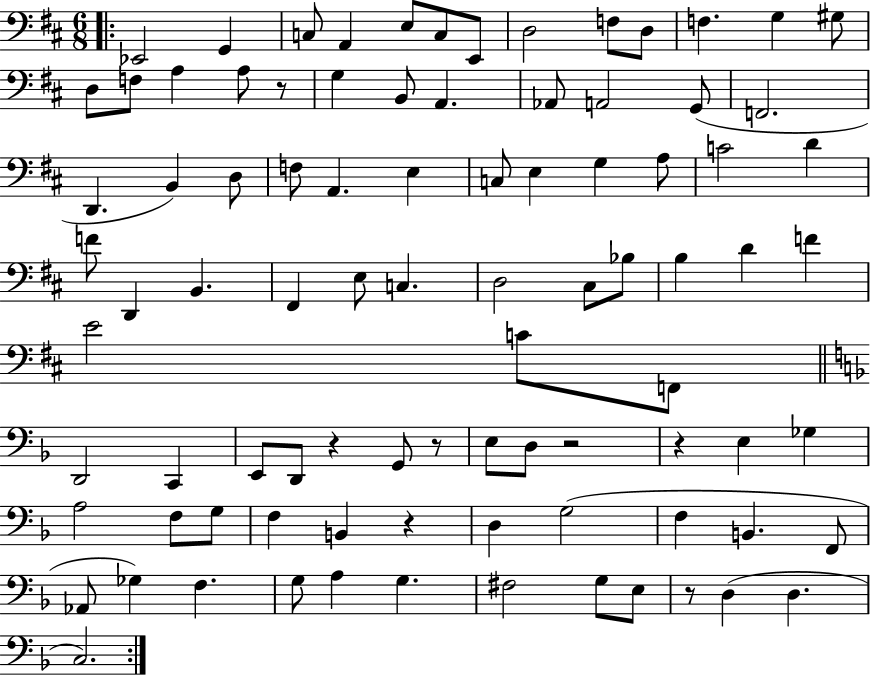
{
  \clef bass
  \numericTimeSignature
  \time 6/8
  \key d \major
  \repeat volta 2 { \bar ".|:" ees,2 g,4 | c8 a,4 e8 c8 e,8 | d2 f8 d8 | f4. g4 gis8 | \break d8 f8 a4 a8 r8 | g4 b,8 a,4. | aes,8 a,2 g,8( | f,2. | \break d,4. b,4) d8 | f8 a,4. e4 | c8 e4 g4 a8 | c'2 d'4 | \break f'8 d,4 b,4. | fis,4 e8 c4. | d2 cis8 bes8 | b4 d'4 f'4 | \break e'2 c'8 f,8 | \bar "||" \break \key d \minor d,2 c,4 | e,8 d,8 r4 g,8 r8 | e8 d8 r2 | r4 e4 ges4 | \break a2 f8 g8 | f4 b,4 r4 | d4 g2( | f4 b,4. f,8 | \break aes,8 ges4) f4. | g8 a4 g4. | fis2 g8 e8 | r8 d4( d4. | \break c2.) | }
}